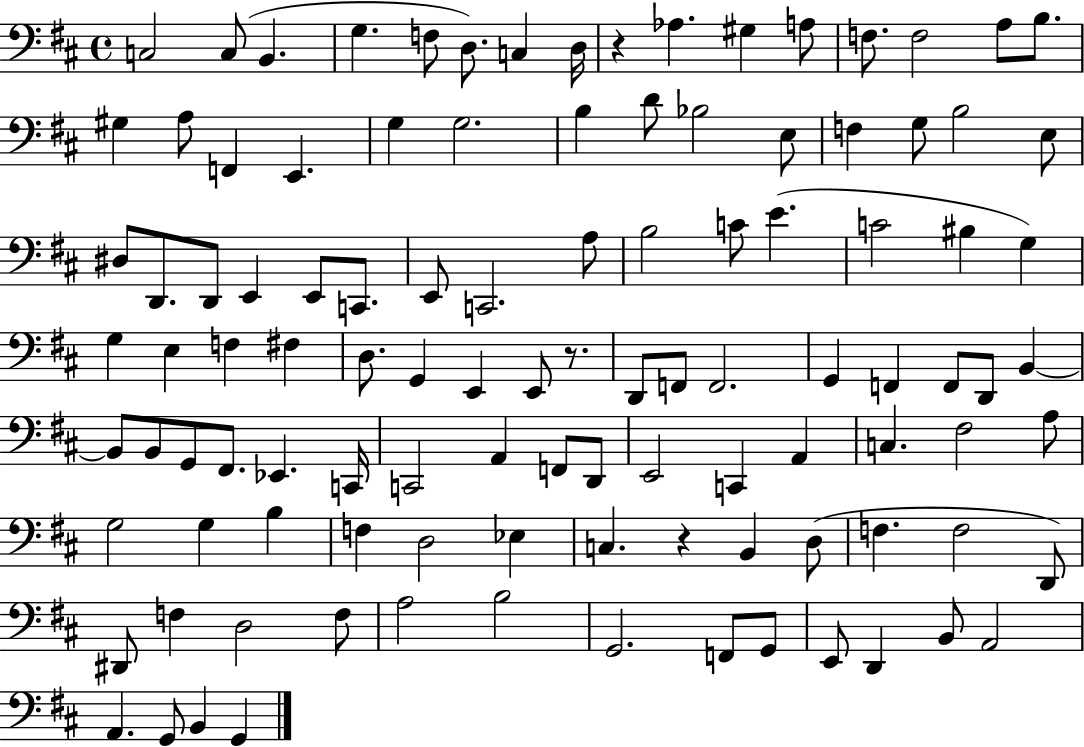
C3/h C3/e B2/q. G3/q. F3/e D3/e. C3/q D3/s R/q Ab3/q. G#3/q A3/e F3/e. F3/h A3/e B3/e. G#3/q A3/e F2/q E2/q. G3/q G3/h. B3/q D4/e Bb3/h E3/e F3/q G3/e B3/h E3/e D#3/e D2/e. D2/e E2/q E2/e C2/e. E2/e C2/h. A3/e B3/h C4/e E4/q. C4/h B#3/q G3/q G3/q E3/q F3/q F#3/q D3/e. G2/q E2/q E2/e R/e. D2/e F2/e F2/h. G2/q F2/q F2/e D2/e B2/q B2/e B2/e G2/e F#2/e. Eb2/q. C2/s C2/h A2/q F2/e D2/e E2/h C2/q A2/q C3/q. F#3/h A3/e G3/h G3/q B3/q F3/q D3/h Eb3/q C3/q. R/q B2/q D3/e F3/q. F3/h D2/e D#2/e F3/q D3/h F3/e A3/h B3/h G2/h. F2/e G2/e E2/e D2/q B2/e A2/h A2/q. G2/e B2/q G2/q